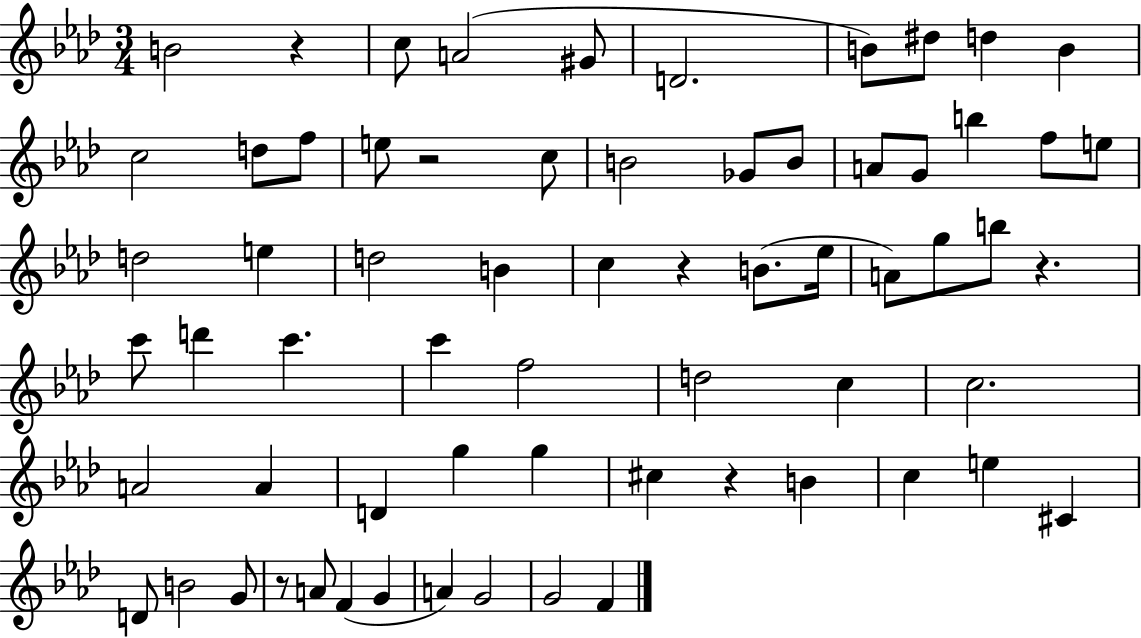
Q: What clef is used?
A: treble